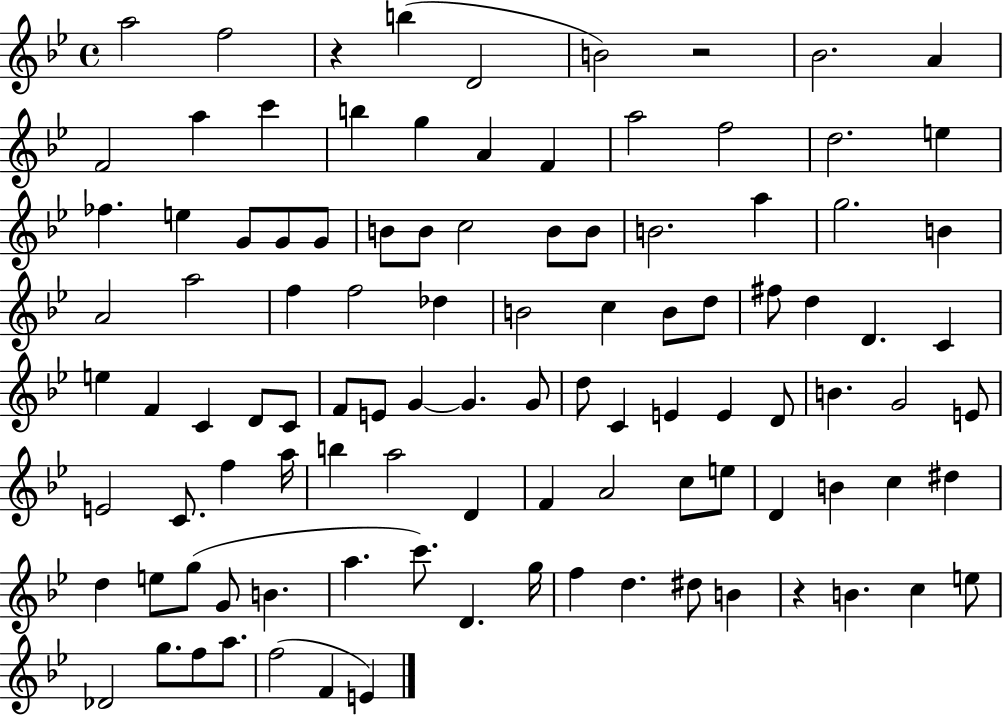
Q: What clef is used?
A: treble